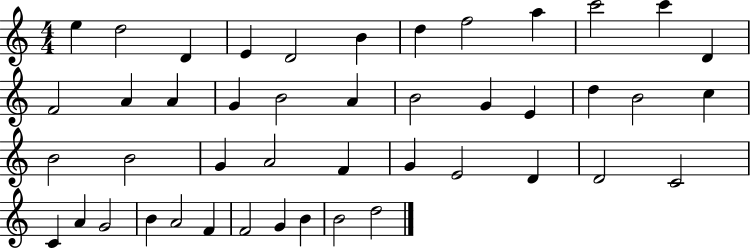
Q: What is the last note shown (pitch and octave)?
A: D5